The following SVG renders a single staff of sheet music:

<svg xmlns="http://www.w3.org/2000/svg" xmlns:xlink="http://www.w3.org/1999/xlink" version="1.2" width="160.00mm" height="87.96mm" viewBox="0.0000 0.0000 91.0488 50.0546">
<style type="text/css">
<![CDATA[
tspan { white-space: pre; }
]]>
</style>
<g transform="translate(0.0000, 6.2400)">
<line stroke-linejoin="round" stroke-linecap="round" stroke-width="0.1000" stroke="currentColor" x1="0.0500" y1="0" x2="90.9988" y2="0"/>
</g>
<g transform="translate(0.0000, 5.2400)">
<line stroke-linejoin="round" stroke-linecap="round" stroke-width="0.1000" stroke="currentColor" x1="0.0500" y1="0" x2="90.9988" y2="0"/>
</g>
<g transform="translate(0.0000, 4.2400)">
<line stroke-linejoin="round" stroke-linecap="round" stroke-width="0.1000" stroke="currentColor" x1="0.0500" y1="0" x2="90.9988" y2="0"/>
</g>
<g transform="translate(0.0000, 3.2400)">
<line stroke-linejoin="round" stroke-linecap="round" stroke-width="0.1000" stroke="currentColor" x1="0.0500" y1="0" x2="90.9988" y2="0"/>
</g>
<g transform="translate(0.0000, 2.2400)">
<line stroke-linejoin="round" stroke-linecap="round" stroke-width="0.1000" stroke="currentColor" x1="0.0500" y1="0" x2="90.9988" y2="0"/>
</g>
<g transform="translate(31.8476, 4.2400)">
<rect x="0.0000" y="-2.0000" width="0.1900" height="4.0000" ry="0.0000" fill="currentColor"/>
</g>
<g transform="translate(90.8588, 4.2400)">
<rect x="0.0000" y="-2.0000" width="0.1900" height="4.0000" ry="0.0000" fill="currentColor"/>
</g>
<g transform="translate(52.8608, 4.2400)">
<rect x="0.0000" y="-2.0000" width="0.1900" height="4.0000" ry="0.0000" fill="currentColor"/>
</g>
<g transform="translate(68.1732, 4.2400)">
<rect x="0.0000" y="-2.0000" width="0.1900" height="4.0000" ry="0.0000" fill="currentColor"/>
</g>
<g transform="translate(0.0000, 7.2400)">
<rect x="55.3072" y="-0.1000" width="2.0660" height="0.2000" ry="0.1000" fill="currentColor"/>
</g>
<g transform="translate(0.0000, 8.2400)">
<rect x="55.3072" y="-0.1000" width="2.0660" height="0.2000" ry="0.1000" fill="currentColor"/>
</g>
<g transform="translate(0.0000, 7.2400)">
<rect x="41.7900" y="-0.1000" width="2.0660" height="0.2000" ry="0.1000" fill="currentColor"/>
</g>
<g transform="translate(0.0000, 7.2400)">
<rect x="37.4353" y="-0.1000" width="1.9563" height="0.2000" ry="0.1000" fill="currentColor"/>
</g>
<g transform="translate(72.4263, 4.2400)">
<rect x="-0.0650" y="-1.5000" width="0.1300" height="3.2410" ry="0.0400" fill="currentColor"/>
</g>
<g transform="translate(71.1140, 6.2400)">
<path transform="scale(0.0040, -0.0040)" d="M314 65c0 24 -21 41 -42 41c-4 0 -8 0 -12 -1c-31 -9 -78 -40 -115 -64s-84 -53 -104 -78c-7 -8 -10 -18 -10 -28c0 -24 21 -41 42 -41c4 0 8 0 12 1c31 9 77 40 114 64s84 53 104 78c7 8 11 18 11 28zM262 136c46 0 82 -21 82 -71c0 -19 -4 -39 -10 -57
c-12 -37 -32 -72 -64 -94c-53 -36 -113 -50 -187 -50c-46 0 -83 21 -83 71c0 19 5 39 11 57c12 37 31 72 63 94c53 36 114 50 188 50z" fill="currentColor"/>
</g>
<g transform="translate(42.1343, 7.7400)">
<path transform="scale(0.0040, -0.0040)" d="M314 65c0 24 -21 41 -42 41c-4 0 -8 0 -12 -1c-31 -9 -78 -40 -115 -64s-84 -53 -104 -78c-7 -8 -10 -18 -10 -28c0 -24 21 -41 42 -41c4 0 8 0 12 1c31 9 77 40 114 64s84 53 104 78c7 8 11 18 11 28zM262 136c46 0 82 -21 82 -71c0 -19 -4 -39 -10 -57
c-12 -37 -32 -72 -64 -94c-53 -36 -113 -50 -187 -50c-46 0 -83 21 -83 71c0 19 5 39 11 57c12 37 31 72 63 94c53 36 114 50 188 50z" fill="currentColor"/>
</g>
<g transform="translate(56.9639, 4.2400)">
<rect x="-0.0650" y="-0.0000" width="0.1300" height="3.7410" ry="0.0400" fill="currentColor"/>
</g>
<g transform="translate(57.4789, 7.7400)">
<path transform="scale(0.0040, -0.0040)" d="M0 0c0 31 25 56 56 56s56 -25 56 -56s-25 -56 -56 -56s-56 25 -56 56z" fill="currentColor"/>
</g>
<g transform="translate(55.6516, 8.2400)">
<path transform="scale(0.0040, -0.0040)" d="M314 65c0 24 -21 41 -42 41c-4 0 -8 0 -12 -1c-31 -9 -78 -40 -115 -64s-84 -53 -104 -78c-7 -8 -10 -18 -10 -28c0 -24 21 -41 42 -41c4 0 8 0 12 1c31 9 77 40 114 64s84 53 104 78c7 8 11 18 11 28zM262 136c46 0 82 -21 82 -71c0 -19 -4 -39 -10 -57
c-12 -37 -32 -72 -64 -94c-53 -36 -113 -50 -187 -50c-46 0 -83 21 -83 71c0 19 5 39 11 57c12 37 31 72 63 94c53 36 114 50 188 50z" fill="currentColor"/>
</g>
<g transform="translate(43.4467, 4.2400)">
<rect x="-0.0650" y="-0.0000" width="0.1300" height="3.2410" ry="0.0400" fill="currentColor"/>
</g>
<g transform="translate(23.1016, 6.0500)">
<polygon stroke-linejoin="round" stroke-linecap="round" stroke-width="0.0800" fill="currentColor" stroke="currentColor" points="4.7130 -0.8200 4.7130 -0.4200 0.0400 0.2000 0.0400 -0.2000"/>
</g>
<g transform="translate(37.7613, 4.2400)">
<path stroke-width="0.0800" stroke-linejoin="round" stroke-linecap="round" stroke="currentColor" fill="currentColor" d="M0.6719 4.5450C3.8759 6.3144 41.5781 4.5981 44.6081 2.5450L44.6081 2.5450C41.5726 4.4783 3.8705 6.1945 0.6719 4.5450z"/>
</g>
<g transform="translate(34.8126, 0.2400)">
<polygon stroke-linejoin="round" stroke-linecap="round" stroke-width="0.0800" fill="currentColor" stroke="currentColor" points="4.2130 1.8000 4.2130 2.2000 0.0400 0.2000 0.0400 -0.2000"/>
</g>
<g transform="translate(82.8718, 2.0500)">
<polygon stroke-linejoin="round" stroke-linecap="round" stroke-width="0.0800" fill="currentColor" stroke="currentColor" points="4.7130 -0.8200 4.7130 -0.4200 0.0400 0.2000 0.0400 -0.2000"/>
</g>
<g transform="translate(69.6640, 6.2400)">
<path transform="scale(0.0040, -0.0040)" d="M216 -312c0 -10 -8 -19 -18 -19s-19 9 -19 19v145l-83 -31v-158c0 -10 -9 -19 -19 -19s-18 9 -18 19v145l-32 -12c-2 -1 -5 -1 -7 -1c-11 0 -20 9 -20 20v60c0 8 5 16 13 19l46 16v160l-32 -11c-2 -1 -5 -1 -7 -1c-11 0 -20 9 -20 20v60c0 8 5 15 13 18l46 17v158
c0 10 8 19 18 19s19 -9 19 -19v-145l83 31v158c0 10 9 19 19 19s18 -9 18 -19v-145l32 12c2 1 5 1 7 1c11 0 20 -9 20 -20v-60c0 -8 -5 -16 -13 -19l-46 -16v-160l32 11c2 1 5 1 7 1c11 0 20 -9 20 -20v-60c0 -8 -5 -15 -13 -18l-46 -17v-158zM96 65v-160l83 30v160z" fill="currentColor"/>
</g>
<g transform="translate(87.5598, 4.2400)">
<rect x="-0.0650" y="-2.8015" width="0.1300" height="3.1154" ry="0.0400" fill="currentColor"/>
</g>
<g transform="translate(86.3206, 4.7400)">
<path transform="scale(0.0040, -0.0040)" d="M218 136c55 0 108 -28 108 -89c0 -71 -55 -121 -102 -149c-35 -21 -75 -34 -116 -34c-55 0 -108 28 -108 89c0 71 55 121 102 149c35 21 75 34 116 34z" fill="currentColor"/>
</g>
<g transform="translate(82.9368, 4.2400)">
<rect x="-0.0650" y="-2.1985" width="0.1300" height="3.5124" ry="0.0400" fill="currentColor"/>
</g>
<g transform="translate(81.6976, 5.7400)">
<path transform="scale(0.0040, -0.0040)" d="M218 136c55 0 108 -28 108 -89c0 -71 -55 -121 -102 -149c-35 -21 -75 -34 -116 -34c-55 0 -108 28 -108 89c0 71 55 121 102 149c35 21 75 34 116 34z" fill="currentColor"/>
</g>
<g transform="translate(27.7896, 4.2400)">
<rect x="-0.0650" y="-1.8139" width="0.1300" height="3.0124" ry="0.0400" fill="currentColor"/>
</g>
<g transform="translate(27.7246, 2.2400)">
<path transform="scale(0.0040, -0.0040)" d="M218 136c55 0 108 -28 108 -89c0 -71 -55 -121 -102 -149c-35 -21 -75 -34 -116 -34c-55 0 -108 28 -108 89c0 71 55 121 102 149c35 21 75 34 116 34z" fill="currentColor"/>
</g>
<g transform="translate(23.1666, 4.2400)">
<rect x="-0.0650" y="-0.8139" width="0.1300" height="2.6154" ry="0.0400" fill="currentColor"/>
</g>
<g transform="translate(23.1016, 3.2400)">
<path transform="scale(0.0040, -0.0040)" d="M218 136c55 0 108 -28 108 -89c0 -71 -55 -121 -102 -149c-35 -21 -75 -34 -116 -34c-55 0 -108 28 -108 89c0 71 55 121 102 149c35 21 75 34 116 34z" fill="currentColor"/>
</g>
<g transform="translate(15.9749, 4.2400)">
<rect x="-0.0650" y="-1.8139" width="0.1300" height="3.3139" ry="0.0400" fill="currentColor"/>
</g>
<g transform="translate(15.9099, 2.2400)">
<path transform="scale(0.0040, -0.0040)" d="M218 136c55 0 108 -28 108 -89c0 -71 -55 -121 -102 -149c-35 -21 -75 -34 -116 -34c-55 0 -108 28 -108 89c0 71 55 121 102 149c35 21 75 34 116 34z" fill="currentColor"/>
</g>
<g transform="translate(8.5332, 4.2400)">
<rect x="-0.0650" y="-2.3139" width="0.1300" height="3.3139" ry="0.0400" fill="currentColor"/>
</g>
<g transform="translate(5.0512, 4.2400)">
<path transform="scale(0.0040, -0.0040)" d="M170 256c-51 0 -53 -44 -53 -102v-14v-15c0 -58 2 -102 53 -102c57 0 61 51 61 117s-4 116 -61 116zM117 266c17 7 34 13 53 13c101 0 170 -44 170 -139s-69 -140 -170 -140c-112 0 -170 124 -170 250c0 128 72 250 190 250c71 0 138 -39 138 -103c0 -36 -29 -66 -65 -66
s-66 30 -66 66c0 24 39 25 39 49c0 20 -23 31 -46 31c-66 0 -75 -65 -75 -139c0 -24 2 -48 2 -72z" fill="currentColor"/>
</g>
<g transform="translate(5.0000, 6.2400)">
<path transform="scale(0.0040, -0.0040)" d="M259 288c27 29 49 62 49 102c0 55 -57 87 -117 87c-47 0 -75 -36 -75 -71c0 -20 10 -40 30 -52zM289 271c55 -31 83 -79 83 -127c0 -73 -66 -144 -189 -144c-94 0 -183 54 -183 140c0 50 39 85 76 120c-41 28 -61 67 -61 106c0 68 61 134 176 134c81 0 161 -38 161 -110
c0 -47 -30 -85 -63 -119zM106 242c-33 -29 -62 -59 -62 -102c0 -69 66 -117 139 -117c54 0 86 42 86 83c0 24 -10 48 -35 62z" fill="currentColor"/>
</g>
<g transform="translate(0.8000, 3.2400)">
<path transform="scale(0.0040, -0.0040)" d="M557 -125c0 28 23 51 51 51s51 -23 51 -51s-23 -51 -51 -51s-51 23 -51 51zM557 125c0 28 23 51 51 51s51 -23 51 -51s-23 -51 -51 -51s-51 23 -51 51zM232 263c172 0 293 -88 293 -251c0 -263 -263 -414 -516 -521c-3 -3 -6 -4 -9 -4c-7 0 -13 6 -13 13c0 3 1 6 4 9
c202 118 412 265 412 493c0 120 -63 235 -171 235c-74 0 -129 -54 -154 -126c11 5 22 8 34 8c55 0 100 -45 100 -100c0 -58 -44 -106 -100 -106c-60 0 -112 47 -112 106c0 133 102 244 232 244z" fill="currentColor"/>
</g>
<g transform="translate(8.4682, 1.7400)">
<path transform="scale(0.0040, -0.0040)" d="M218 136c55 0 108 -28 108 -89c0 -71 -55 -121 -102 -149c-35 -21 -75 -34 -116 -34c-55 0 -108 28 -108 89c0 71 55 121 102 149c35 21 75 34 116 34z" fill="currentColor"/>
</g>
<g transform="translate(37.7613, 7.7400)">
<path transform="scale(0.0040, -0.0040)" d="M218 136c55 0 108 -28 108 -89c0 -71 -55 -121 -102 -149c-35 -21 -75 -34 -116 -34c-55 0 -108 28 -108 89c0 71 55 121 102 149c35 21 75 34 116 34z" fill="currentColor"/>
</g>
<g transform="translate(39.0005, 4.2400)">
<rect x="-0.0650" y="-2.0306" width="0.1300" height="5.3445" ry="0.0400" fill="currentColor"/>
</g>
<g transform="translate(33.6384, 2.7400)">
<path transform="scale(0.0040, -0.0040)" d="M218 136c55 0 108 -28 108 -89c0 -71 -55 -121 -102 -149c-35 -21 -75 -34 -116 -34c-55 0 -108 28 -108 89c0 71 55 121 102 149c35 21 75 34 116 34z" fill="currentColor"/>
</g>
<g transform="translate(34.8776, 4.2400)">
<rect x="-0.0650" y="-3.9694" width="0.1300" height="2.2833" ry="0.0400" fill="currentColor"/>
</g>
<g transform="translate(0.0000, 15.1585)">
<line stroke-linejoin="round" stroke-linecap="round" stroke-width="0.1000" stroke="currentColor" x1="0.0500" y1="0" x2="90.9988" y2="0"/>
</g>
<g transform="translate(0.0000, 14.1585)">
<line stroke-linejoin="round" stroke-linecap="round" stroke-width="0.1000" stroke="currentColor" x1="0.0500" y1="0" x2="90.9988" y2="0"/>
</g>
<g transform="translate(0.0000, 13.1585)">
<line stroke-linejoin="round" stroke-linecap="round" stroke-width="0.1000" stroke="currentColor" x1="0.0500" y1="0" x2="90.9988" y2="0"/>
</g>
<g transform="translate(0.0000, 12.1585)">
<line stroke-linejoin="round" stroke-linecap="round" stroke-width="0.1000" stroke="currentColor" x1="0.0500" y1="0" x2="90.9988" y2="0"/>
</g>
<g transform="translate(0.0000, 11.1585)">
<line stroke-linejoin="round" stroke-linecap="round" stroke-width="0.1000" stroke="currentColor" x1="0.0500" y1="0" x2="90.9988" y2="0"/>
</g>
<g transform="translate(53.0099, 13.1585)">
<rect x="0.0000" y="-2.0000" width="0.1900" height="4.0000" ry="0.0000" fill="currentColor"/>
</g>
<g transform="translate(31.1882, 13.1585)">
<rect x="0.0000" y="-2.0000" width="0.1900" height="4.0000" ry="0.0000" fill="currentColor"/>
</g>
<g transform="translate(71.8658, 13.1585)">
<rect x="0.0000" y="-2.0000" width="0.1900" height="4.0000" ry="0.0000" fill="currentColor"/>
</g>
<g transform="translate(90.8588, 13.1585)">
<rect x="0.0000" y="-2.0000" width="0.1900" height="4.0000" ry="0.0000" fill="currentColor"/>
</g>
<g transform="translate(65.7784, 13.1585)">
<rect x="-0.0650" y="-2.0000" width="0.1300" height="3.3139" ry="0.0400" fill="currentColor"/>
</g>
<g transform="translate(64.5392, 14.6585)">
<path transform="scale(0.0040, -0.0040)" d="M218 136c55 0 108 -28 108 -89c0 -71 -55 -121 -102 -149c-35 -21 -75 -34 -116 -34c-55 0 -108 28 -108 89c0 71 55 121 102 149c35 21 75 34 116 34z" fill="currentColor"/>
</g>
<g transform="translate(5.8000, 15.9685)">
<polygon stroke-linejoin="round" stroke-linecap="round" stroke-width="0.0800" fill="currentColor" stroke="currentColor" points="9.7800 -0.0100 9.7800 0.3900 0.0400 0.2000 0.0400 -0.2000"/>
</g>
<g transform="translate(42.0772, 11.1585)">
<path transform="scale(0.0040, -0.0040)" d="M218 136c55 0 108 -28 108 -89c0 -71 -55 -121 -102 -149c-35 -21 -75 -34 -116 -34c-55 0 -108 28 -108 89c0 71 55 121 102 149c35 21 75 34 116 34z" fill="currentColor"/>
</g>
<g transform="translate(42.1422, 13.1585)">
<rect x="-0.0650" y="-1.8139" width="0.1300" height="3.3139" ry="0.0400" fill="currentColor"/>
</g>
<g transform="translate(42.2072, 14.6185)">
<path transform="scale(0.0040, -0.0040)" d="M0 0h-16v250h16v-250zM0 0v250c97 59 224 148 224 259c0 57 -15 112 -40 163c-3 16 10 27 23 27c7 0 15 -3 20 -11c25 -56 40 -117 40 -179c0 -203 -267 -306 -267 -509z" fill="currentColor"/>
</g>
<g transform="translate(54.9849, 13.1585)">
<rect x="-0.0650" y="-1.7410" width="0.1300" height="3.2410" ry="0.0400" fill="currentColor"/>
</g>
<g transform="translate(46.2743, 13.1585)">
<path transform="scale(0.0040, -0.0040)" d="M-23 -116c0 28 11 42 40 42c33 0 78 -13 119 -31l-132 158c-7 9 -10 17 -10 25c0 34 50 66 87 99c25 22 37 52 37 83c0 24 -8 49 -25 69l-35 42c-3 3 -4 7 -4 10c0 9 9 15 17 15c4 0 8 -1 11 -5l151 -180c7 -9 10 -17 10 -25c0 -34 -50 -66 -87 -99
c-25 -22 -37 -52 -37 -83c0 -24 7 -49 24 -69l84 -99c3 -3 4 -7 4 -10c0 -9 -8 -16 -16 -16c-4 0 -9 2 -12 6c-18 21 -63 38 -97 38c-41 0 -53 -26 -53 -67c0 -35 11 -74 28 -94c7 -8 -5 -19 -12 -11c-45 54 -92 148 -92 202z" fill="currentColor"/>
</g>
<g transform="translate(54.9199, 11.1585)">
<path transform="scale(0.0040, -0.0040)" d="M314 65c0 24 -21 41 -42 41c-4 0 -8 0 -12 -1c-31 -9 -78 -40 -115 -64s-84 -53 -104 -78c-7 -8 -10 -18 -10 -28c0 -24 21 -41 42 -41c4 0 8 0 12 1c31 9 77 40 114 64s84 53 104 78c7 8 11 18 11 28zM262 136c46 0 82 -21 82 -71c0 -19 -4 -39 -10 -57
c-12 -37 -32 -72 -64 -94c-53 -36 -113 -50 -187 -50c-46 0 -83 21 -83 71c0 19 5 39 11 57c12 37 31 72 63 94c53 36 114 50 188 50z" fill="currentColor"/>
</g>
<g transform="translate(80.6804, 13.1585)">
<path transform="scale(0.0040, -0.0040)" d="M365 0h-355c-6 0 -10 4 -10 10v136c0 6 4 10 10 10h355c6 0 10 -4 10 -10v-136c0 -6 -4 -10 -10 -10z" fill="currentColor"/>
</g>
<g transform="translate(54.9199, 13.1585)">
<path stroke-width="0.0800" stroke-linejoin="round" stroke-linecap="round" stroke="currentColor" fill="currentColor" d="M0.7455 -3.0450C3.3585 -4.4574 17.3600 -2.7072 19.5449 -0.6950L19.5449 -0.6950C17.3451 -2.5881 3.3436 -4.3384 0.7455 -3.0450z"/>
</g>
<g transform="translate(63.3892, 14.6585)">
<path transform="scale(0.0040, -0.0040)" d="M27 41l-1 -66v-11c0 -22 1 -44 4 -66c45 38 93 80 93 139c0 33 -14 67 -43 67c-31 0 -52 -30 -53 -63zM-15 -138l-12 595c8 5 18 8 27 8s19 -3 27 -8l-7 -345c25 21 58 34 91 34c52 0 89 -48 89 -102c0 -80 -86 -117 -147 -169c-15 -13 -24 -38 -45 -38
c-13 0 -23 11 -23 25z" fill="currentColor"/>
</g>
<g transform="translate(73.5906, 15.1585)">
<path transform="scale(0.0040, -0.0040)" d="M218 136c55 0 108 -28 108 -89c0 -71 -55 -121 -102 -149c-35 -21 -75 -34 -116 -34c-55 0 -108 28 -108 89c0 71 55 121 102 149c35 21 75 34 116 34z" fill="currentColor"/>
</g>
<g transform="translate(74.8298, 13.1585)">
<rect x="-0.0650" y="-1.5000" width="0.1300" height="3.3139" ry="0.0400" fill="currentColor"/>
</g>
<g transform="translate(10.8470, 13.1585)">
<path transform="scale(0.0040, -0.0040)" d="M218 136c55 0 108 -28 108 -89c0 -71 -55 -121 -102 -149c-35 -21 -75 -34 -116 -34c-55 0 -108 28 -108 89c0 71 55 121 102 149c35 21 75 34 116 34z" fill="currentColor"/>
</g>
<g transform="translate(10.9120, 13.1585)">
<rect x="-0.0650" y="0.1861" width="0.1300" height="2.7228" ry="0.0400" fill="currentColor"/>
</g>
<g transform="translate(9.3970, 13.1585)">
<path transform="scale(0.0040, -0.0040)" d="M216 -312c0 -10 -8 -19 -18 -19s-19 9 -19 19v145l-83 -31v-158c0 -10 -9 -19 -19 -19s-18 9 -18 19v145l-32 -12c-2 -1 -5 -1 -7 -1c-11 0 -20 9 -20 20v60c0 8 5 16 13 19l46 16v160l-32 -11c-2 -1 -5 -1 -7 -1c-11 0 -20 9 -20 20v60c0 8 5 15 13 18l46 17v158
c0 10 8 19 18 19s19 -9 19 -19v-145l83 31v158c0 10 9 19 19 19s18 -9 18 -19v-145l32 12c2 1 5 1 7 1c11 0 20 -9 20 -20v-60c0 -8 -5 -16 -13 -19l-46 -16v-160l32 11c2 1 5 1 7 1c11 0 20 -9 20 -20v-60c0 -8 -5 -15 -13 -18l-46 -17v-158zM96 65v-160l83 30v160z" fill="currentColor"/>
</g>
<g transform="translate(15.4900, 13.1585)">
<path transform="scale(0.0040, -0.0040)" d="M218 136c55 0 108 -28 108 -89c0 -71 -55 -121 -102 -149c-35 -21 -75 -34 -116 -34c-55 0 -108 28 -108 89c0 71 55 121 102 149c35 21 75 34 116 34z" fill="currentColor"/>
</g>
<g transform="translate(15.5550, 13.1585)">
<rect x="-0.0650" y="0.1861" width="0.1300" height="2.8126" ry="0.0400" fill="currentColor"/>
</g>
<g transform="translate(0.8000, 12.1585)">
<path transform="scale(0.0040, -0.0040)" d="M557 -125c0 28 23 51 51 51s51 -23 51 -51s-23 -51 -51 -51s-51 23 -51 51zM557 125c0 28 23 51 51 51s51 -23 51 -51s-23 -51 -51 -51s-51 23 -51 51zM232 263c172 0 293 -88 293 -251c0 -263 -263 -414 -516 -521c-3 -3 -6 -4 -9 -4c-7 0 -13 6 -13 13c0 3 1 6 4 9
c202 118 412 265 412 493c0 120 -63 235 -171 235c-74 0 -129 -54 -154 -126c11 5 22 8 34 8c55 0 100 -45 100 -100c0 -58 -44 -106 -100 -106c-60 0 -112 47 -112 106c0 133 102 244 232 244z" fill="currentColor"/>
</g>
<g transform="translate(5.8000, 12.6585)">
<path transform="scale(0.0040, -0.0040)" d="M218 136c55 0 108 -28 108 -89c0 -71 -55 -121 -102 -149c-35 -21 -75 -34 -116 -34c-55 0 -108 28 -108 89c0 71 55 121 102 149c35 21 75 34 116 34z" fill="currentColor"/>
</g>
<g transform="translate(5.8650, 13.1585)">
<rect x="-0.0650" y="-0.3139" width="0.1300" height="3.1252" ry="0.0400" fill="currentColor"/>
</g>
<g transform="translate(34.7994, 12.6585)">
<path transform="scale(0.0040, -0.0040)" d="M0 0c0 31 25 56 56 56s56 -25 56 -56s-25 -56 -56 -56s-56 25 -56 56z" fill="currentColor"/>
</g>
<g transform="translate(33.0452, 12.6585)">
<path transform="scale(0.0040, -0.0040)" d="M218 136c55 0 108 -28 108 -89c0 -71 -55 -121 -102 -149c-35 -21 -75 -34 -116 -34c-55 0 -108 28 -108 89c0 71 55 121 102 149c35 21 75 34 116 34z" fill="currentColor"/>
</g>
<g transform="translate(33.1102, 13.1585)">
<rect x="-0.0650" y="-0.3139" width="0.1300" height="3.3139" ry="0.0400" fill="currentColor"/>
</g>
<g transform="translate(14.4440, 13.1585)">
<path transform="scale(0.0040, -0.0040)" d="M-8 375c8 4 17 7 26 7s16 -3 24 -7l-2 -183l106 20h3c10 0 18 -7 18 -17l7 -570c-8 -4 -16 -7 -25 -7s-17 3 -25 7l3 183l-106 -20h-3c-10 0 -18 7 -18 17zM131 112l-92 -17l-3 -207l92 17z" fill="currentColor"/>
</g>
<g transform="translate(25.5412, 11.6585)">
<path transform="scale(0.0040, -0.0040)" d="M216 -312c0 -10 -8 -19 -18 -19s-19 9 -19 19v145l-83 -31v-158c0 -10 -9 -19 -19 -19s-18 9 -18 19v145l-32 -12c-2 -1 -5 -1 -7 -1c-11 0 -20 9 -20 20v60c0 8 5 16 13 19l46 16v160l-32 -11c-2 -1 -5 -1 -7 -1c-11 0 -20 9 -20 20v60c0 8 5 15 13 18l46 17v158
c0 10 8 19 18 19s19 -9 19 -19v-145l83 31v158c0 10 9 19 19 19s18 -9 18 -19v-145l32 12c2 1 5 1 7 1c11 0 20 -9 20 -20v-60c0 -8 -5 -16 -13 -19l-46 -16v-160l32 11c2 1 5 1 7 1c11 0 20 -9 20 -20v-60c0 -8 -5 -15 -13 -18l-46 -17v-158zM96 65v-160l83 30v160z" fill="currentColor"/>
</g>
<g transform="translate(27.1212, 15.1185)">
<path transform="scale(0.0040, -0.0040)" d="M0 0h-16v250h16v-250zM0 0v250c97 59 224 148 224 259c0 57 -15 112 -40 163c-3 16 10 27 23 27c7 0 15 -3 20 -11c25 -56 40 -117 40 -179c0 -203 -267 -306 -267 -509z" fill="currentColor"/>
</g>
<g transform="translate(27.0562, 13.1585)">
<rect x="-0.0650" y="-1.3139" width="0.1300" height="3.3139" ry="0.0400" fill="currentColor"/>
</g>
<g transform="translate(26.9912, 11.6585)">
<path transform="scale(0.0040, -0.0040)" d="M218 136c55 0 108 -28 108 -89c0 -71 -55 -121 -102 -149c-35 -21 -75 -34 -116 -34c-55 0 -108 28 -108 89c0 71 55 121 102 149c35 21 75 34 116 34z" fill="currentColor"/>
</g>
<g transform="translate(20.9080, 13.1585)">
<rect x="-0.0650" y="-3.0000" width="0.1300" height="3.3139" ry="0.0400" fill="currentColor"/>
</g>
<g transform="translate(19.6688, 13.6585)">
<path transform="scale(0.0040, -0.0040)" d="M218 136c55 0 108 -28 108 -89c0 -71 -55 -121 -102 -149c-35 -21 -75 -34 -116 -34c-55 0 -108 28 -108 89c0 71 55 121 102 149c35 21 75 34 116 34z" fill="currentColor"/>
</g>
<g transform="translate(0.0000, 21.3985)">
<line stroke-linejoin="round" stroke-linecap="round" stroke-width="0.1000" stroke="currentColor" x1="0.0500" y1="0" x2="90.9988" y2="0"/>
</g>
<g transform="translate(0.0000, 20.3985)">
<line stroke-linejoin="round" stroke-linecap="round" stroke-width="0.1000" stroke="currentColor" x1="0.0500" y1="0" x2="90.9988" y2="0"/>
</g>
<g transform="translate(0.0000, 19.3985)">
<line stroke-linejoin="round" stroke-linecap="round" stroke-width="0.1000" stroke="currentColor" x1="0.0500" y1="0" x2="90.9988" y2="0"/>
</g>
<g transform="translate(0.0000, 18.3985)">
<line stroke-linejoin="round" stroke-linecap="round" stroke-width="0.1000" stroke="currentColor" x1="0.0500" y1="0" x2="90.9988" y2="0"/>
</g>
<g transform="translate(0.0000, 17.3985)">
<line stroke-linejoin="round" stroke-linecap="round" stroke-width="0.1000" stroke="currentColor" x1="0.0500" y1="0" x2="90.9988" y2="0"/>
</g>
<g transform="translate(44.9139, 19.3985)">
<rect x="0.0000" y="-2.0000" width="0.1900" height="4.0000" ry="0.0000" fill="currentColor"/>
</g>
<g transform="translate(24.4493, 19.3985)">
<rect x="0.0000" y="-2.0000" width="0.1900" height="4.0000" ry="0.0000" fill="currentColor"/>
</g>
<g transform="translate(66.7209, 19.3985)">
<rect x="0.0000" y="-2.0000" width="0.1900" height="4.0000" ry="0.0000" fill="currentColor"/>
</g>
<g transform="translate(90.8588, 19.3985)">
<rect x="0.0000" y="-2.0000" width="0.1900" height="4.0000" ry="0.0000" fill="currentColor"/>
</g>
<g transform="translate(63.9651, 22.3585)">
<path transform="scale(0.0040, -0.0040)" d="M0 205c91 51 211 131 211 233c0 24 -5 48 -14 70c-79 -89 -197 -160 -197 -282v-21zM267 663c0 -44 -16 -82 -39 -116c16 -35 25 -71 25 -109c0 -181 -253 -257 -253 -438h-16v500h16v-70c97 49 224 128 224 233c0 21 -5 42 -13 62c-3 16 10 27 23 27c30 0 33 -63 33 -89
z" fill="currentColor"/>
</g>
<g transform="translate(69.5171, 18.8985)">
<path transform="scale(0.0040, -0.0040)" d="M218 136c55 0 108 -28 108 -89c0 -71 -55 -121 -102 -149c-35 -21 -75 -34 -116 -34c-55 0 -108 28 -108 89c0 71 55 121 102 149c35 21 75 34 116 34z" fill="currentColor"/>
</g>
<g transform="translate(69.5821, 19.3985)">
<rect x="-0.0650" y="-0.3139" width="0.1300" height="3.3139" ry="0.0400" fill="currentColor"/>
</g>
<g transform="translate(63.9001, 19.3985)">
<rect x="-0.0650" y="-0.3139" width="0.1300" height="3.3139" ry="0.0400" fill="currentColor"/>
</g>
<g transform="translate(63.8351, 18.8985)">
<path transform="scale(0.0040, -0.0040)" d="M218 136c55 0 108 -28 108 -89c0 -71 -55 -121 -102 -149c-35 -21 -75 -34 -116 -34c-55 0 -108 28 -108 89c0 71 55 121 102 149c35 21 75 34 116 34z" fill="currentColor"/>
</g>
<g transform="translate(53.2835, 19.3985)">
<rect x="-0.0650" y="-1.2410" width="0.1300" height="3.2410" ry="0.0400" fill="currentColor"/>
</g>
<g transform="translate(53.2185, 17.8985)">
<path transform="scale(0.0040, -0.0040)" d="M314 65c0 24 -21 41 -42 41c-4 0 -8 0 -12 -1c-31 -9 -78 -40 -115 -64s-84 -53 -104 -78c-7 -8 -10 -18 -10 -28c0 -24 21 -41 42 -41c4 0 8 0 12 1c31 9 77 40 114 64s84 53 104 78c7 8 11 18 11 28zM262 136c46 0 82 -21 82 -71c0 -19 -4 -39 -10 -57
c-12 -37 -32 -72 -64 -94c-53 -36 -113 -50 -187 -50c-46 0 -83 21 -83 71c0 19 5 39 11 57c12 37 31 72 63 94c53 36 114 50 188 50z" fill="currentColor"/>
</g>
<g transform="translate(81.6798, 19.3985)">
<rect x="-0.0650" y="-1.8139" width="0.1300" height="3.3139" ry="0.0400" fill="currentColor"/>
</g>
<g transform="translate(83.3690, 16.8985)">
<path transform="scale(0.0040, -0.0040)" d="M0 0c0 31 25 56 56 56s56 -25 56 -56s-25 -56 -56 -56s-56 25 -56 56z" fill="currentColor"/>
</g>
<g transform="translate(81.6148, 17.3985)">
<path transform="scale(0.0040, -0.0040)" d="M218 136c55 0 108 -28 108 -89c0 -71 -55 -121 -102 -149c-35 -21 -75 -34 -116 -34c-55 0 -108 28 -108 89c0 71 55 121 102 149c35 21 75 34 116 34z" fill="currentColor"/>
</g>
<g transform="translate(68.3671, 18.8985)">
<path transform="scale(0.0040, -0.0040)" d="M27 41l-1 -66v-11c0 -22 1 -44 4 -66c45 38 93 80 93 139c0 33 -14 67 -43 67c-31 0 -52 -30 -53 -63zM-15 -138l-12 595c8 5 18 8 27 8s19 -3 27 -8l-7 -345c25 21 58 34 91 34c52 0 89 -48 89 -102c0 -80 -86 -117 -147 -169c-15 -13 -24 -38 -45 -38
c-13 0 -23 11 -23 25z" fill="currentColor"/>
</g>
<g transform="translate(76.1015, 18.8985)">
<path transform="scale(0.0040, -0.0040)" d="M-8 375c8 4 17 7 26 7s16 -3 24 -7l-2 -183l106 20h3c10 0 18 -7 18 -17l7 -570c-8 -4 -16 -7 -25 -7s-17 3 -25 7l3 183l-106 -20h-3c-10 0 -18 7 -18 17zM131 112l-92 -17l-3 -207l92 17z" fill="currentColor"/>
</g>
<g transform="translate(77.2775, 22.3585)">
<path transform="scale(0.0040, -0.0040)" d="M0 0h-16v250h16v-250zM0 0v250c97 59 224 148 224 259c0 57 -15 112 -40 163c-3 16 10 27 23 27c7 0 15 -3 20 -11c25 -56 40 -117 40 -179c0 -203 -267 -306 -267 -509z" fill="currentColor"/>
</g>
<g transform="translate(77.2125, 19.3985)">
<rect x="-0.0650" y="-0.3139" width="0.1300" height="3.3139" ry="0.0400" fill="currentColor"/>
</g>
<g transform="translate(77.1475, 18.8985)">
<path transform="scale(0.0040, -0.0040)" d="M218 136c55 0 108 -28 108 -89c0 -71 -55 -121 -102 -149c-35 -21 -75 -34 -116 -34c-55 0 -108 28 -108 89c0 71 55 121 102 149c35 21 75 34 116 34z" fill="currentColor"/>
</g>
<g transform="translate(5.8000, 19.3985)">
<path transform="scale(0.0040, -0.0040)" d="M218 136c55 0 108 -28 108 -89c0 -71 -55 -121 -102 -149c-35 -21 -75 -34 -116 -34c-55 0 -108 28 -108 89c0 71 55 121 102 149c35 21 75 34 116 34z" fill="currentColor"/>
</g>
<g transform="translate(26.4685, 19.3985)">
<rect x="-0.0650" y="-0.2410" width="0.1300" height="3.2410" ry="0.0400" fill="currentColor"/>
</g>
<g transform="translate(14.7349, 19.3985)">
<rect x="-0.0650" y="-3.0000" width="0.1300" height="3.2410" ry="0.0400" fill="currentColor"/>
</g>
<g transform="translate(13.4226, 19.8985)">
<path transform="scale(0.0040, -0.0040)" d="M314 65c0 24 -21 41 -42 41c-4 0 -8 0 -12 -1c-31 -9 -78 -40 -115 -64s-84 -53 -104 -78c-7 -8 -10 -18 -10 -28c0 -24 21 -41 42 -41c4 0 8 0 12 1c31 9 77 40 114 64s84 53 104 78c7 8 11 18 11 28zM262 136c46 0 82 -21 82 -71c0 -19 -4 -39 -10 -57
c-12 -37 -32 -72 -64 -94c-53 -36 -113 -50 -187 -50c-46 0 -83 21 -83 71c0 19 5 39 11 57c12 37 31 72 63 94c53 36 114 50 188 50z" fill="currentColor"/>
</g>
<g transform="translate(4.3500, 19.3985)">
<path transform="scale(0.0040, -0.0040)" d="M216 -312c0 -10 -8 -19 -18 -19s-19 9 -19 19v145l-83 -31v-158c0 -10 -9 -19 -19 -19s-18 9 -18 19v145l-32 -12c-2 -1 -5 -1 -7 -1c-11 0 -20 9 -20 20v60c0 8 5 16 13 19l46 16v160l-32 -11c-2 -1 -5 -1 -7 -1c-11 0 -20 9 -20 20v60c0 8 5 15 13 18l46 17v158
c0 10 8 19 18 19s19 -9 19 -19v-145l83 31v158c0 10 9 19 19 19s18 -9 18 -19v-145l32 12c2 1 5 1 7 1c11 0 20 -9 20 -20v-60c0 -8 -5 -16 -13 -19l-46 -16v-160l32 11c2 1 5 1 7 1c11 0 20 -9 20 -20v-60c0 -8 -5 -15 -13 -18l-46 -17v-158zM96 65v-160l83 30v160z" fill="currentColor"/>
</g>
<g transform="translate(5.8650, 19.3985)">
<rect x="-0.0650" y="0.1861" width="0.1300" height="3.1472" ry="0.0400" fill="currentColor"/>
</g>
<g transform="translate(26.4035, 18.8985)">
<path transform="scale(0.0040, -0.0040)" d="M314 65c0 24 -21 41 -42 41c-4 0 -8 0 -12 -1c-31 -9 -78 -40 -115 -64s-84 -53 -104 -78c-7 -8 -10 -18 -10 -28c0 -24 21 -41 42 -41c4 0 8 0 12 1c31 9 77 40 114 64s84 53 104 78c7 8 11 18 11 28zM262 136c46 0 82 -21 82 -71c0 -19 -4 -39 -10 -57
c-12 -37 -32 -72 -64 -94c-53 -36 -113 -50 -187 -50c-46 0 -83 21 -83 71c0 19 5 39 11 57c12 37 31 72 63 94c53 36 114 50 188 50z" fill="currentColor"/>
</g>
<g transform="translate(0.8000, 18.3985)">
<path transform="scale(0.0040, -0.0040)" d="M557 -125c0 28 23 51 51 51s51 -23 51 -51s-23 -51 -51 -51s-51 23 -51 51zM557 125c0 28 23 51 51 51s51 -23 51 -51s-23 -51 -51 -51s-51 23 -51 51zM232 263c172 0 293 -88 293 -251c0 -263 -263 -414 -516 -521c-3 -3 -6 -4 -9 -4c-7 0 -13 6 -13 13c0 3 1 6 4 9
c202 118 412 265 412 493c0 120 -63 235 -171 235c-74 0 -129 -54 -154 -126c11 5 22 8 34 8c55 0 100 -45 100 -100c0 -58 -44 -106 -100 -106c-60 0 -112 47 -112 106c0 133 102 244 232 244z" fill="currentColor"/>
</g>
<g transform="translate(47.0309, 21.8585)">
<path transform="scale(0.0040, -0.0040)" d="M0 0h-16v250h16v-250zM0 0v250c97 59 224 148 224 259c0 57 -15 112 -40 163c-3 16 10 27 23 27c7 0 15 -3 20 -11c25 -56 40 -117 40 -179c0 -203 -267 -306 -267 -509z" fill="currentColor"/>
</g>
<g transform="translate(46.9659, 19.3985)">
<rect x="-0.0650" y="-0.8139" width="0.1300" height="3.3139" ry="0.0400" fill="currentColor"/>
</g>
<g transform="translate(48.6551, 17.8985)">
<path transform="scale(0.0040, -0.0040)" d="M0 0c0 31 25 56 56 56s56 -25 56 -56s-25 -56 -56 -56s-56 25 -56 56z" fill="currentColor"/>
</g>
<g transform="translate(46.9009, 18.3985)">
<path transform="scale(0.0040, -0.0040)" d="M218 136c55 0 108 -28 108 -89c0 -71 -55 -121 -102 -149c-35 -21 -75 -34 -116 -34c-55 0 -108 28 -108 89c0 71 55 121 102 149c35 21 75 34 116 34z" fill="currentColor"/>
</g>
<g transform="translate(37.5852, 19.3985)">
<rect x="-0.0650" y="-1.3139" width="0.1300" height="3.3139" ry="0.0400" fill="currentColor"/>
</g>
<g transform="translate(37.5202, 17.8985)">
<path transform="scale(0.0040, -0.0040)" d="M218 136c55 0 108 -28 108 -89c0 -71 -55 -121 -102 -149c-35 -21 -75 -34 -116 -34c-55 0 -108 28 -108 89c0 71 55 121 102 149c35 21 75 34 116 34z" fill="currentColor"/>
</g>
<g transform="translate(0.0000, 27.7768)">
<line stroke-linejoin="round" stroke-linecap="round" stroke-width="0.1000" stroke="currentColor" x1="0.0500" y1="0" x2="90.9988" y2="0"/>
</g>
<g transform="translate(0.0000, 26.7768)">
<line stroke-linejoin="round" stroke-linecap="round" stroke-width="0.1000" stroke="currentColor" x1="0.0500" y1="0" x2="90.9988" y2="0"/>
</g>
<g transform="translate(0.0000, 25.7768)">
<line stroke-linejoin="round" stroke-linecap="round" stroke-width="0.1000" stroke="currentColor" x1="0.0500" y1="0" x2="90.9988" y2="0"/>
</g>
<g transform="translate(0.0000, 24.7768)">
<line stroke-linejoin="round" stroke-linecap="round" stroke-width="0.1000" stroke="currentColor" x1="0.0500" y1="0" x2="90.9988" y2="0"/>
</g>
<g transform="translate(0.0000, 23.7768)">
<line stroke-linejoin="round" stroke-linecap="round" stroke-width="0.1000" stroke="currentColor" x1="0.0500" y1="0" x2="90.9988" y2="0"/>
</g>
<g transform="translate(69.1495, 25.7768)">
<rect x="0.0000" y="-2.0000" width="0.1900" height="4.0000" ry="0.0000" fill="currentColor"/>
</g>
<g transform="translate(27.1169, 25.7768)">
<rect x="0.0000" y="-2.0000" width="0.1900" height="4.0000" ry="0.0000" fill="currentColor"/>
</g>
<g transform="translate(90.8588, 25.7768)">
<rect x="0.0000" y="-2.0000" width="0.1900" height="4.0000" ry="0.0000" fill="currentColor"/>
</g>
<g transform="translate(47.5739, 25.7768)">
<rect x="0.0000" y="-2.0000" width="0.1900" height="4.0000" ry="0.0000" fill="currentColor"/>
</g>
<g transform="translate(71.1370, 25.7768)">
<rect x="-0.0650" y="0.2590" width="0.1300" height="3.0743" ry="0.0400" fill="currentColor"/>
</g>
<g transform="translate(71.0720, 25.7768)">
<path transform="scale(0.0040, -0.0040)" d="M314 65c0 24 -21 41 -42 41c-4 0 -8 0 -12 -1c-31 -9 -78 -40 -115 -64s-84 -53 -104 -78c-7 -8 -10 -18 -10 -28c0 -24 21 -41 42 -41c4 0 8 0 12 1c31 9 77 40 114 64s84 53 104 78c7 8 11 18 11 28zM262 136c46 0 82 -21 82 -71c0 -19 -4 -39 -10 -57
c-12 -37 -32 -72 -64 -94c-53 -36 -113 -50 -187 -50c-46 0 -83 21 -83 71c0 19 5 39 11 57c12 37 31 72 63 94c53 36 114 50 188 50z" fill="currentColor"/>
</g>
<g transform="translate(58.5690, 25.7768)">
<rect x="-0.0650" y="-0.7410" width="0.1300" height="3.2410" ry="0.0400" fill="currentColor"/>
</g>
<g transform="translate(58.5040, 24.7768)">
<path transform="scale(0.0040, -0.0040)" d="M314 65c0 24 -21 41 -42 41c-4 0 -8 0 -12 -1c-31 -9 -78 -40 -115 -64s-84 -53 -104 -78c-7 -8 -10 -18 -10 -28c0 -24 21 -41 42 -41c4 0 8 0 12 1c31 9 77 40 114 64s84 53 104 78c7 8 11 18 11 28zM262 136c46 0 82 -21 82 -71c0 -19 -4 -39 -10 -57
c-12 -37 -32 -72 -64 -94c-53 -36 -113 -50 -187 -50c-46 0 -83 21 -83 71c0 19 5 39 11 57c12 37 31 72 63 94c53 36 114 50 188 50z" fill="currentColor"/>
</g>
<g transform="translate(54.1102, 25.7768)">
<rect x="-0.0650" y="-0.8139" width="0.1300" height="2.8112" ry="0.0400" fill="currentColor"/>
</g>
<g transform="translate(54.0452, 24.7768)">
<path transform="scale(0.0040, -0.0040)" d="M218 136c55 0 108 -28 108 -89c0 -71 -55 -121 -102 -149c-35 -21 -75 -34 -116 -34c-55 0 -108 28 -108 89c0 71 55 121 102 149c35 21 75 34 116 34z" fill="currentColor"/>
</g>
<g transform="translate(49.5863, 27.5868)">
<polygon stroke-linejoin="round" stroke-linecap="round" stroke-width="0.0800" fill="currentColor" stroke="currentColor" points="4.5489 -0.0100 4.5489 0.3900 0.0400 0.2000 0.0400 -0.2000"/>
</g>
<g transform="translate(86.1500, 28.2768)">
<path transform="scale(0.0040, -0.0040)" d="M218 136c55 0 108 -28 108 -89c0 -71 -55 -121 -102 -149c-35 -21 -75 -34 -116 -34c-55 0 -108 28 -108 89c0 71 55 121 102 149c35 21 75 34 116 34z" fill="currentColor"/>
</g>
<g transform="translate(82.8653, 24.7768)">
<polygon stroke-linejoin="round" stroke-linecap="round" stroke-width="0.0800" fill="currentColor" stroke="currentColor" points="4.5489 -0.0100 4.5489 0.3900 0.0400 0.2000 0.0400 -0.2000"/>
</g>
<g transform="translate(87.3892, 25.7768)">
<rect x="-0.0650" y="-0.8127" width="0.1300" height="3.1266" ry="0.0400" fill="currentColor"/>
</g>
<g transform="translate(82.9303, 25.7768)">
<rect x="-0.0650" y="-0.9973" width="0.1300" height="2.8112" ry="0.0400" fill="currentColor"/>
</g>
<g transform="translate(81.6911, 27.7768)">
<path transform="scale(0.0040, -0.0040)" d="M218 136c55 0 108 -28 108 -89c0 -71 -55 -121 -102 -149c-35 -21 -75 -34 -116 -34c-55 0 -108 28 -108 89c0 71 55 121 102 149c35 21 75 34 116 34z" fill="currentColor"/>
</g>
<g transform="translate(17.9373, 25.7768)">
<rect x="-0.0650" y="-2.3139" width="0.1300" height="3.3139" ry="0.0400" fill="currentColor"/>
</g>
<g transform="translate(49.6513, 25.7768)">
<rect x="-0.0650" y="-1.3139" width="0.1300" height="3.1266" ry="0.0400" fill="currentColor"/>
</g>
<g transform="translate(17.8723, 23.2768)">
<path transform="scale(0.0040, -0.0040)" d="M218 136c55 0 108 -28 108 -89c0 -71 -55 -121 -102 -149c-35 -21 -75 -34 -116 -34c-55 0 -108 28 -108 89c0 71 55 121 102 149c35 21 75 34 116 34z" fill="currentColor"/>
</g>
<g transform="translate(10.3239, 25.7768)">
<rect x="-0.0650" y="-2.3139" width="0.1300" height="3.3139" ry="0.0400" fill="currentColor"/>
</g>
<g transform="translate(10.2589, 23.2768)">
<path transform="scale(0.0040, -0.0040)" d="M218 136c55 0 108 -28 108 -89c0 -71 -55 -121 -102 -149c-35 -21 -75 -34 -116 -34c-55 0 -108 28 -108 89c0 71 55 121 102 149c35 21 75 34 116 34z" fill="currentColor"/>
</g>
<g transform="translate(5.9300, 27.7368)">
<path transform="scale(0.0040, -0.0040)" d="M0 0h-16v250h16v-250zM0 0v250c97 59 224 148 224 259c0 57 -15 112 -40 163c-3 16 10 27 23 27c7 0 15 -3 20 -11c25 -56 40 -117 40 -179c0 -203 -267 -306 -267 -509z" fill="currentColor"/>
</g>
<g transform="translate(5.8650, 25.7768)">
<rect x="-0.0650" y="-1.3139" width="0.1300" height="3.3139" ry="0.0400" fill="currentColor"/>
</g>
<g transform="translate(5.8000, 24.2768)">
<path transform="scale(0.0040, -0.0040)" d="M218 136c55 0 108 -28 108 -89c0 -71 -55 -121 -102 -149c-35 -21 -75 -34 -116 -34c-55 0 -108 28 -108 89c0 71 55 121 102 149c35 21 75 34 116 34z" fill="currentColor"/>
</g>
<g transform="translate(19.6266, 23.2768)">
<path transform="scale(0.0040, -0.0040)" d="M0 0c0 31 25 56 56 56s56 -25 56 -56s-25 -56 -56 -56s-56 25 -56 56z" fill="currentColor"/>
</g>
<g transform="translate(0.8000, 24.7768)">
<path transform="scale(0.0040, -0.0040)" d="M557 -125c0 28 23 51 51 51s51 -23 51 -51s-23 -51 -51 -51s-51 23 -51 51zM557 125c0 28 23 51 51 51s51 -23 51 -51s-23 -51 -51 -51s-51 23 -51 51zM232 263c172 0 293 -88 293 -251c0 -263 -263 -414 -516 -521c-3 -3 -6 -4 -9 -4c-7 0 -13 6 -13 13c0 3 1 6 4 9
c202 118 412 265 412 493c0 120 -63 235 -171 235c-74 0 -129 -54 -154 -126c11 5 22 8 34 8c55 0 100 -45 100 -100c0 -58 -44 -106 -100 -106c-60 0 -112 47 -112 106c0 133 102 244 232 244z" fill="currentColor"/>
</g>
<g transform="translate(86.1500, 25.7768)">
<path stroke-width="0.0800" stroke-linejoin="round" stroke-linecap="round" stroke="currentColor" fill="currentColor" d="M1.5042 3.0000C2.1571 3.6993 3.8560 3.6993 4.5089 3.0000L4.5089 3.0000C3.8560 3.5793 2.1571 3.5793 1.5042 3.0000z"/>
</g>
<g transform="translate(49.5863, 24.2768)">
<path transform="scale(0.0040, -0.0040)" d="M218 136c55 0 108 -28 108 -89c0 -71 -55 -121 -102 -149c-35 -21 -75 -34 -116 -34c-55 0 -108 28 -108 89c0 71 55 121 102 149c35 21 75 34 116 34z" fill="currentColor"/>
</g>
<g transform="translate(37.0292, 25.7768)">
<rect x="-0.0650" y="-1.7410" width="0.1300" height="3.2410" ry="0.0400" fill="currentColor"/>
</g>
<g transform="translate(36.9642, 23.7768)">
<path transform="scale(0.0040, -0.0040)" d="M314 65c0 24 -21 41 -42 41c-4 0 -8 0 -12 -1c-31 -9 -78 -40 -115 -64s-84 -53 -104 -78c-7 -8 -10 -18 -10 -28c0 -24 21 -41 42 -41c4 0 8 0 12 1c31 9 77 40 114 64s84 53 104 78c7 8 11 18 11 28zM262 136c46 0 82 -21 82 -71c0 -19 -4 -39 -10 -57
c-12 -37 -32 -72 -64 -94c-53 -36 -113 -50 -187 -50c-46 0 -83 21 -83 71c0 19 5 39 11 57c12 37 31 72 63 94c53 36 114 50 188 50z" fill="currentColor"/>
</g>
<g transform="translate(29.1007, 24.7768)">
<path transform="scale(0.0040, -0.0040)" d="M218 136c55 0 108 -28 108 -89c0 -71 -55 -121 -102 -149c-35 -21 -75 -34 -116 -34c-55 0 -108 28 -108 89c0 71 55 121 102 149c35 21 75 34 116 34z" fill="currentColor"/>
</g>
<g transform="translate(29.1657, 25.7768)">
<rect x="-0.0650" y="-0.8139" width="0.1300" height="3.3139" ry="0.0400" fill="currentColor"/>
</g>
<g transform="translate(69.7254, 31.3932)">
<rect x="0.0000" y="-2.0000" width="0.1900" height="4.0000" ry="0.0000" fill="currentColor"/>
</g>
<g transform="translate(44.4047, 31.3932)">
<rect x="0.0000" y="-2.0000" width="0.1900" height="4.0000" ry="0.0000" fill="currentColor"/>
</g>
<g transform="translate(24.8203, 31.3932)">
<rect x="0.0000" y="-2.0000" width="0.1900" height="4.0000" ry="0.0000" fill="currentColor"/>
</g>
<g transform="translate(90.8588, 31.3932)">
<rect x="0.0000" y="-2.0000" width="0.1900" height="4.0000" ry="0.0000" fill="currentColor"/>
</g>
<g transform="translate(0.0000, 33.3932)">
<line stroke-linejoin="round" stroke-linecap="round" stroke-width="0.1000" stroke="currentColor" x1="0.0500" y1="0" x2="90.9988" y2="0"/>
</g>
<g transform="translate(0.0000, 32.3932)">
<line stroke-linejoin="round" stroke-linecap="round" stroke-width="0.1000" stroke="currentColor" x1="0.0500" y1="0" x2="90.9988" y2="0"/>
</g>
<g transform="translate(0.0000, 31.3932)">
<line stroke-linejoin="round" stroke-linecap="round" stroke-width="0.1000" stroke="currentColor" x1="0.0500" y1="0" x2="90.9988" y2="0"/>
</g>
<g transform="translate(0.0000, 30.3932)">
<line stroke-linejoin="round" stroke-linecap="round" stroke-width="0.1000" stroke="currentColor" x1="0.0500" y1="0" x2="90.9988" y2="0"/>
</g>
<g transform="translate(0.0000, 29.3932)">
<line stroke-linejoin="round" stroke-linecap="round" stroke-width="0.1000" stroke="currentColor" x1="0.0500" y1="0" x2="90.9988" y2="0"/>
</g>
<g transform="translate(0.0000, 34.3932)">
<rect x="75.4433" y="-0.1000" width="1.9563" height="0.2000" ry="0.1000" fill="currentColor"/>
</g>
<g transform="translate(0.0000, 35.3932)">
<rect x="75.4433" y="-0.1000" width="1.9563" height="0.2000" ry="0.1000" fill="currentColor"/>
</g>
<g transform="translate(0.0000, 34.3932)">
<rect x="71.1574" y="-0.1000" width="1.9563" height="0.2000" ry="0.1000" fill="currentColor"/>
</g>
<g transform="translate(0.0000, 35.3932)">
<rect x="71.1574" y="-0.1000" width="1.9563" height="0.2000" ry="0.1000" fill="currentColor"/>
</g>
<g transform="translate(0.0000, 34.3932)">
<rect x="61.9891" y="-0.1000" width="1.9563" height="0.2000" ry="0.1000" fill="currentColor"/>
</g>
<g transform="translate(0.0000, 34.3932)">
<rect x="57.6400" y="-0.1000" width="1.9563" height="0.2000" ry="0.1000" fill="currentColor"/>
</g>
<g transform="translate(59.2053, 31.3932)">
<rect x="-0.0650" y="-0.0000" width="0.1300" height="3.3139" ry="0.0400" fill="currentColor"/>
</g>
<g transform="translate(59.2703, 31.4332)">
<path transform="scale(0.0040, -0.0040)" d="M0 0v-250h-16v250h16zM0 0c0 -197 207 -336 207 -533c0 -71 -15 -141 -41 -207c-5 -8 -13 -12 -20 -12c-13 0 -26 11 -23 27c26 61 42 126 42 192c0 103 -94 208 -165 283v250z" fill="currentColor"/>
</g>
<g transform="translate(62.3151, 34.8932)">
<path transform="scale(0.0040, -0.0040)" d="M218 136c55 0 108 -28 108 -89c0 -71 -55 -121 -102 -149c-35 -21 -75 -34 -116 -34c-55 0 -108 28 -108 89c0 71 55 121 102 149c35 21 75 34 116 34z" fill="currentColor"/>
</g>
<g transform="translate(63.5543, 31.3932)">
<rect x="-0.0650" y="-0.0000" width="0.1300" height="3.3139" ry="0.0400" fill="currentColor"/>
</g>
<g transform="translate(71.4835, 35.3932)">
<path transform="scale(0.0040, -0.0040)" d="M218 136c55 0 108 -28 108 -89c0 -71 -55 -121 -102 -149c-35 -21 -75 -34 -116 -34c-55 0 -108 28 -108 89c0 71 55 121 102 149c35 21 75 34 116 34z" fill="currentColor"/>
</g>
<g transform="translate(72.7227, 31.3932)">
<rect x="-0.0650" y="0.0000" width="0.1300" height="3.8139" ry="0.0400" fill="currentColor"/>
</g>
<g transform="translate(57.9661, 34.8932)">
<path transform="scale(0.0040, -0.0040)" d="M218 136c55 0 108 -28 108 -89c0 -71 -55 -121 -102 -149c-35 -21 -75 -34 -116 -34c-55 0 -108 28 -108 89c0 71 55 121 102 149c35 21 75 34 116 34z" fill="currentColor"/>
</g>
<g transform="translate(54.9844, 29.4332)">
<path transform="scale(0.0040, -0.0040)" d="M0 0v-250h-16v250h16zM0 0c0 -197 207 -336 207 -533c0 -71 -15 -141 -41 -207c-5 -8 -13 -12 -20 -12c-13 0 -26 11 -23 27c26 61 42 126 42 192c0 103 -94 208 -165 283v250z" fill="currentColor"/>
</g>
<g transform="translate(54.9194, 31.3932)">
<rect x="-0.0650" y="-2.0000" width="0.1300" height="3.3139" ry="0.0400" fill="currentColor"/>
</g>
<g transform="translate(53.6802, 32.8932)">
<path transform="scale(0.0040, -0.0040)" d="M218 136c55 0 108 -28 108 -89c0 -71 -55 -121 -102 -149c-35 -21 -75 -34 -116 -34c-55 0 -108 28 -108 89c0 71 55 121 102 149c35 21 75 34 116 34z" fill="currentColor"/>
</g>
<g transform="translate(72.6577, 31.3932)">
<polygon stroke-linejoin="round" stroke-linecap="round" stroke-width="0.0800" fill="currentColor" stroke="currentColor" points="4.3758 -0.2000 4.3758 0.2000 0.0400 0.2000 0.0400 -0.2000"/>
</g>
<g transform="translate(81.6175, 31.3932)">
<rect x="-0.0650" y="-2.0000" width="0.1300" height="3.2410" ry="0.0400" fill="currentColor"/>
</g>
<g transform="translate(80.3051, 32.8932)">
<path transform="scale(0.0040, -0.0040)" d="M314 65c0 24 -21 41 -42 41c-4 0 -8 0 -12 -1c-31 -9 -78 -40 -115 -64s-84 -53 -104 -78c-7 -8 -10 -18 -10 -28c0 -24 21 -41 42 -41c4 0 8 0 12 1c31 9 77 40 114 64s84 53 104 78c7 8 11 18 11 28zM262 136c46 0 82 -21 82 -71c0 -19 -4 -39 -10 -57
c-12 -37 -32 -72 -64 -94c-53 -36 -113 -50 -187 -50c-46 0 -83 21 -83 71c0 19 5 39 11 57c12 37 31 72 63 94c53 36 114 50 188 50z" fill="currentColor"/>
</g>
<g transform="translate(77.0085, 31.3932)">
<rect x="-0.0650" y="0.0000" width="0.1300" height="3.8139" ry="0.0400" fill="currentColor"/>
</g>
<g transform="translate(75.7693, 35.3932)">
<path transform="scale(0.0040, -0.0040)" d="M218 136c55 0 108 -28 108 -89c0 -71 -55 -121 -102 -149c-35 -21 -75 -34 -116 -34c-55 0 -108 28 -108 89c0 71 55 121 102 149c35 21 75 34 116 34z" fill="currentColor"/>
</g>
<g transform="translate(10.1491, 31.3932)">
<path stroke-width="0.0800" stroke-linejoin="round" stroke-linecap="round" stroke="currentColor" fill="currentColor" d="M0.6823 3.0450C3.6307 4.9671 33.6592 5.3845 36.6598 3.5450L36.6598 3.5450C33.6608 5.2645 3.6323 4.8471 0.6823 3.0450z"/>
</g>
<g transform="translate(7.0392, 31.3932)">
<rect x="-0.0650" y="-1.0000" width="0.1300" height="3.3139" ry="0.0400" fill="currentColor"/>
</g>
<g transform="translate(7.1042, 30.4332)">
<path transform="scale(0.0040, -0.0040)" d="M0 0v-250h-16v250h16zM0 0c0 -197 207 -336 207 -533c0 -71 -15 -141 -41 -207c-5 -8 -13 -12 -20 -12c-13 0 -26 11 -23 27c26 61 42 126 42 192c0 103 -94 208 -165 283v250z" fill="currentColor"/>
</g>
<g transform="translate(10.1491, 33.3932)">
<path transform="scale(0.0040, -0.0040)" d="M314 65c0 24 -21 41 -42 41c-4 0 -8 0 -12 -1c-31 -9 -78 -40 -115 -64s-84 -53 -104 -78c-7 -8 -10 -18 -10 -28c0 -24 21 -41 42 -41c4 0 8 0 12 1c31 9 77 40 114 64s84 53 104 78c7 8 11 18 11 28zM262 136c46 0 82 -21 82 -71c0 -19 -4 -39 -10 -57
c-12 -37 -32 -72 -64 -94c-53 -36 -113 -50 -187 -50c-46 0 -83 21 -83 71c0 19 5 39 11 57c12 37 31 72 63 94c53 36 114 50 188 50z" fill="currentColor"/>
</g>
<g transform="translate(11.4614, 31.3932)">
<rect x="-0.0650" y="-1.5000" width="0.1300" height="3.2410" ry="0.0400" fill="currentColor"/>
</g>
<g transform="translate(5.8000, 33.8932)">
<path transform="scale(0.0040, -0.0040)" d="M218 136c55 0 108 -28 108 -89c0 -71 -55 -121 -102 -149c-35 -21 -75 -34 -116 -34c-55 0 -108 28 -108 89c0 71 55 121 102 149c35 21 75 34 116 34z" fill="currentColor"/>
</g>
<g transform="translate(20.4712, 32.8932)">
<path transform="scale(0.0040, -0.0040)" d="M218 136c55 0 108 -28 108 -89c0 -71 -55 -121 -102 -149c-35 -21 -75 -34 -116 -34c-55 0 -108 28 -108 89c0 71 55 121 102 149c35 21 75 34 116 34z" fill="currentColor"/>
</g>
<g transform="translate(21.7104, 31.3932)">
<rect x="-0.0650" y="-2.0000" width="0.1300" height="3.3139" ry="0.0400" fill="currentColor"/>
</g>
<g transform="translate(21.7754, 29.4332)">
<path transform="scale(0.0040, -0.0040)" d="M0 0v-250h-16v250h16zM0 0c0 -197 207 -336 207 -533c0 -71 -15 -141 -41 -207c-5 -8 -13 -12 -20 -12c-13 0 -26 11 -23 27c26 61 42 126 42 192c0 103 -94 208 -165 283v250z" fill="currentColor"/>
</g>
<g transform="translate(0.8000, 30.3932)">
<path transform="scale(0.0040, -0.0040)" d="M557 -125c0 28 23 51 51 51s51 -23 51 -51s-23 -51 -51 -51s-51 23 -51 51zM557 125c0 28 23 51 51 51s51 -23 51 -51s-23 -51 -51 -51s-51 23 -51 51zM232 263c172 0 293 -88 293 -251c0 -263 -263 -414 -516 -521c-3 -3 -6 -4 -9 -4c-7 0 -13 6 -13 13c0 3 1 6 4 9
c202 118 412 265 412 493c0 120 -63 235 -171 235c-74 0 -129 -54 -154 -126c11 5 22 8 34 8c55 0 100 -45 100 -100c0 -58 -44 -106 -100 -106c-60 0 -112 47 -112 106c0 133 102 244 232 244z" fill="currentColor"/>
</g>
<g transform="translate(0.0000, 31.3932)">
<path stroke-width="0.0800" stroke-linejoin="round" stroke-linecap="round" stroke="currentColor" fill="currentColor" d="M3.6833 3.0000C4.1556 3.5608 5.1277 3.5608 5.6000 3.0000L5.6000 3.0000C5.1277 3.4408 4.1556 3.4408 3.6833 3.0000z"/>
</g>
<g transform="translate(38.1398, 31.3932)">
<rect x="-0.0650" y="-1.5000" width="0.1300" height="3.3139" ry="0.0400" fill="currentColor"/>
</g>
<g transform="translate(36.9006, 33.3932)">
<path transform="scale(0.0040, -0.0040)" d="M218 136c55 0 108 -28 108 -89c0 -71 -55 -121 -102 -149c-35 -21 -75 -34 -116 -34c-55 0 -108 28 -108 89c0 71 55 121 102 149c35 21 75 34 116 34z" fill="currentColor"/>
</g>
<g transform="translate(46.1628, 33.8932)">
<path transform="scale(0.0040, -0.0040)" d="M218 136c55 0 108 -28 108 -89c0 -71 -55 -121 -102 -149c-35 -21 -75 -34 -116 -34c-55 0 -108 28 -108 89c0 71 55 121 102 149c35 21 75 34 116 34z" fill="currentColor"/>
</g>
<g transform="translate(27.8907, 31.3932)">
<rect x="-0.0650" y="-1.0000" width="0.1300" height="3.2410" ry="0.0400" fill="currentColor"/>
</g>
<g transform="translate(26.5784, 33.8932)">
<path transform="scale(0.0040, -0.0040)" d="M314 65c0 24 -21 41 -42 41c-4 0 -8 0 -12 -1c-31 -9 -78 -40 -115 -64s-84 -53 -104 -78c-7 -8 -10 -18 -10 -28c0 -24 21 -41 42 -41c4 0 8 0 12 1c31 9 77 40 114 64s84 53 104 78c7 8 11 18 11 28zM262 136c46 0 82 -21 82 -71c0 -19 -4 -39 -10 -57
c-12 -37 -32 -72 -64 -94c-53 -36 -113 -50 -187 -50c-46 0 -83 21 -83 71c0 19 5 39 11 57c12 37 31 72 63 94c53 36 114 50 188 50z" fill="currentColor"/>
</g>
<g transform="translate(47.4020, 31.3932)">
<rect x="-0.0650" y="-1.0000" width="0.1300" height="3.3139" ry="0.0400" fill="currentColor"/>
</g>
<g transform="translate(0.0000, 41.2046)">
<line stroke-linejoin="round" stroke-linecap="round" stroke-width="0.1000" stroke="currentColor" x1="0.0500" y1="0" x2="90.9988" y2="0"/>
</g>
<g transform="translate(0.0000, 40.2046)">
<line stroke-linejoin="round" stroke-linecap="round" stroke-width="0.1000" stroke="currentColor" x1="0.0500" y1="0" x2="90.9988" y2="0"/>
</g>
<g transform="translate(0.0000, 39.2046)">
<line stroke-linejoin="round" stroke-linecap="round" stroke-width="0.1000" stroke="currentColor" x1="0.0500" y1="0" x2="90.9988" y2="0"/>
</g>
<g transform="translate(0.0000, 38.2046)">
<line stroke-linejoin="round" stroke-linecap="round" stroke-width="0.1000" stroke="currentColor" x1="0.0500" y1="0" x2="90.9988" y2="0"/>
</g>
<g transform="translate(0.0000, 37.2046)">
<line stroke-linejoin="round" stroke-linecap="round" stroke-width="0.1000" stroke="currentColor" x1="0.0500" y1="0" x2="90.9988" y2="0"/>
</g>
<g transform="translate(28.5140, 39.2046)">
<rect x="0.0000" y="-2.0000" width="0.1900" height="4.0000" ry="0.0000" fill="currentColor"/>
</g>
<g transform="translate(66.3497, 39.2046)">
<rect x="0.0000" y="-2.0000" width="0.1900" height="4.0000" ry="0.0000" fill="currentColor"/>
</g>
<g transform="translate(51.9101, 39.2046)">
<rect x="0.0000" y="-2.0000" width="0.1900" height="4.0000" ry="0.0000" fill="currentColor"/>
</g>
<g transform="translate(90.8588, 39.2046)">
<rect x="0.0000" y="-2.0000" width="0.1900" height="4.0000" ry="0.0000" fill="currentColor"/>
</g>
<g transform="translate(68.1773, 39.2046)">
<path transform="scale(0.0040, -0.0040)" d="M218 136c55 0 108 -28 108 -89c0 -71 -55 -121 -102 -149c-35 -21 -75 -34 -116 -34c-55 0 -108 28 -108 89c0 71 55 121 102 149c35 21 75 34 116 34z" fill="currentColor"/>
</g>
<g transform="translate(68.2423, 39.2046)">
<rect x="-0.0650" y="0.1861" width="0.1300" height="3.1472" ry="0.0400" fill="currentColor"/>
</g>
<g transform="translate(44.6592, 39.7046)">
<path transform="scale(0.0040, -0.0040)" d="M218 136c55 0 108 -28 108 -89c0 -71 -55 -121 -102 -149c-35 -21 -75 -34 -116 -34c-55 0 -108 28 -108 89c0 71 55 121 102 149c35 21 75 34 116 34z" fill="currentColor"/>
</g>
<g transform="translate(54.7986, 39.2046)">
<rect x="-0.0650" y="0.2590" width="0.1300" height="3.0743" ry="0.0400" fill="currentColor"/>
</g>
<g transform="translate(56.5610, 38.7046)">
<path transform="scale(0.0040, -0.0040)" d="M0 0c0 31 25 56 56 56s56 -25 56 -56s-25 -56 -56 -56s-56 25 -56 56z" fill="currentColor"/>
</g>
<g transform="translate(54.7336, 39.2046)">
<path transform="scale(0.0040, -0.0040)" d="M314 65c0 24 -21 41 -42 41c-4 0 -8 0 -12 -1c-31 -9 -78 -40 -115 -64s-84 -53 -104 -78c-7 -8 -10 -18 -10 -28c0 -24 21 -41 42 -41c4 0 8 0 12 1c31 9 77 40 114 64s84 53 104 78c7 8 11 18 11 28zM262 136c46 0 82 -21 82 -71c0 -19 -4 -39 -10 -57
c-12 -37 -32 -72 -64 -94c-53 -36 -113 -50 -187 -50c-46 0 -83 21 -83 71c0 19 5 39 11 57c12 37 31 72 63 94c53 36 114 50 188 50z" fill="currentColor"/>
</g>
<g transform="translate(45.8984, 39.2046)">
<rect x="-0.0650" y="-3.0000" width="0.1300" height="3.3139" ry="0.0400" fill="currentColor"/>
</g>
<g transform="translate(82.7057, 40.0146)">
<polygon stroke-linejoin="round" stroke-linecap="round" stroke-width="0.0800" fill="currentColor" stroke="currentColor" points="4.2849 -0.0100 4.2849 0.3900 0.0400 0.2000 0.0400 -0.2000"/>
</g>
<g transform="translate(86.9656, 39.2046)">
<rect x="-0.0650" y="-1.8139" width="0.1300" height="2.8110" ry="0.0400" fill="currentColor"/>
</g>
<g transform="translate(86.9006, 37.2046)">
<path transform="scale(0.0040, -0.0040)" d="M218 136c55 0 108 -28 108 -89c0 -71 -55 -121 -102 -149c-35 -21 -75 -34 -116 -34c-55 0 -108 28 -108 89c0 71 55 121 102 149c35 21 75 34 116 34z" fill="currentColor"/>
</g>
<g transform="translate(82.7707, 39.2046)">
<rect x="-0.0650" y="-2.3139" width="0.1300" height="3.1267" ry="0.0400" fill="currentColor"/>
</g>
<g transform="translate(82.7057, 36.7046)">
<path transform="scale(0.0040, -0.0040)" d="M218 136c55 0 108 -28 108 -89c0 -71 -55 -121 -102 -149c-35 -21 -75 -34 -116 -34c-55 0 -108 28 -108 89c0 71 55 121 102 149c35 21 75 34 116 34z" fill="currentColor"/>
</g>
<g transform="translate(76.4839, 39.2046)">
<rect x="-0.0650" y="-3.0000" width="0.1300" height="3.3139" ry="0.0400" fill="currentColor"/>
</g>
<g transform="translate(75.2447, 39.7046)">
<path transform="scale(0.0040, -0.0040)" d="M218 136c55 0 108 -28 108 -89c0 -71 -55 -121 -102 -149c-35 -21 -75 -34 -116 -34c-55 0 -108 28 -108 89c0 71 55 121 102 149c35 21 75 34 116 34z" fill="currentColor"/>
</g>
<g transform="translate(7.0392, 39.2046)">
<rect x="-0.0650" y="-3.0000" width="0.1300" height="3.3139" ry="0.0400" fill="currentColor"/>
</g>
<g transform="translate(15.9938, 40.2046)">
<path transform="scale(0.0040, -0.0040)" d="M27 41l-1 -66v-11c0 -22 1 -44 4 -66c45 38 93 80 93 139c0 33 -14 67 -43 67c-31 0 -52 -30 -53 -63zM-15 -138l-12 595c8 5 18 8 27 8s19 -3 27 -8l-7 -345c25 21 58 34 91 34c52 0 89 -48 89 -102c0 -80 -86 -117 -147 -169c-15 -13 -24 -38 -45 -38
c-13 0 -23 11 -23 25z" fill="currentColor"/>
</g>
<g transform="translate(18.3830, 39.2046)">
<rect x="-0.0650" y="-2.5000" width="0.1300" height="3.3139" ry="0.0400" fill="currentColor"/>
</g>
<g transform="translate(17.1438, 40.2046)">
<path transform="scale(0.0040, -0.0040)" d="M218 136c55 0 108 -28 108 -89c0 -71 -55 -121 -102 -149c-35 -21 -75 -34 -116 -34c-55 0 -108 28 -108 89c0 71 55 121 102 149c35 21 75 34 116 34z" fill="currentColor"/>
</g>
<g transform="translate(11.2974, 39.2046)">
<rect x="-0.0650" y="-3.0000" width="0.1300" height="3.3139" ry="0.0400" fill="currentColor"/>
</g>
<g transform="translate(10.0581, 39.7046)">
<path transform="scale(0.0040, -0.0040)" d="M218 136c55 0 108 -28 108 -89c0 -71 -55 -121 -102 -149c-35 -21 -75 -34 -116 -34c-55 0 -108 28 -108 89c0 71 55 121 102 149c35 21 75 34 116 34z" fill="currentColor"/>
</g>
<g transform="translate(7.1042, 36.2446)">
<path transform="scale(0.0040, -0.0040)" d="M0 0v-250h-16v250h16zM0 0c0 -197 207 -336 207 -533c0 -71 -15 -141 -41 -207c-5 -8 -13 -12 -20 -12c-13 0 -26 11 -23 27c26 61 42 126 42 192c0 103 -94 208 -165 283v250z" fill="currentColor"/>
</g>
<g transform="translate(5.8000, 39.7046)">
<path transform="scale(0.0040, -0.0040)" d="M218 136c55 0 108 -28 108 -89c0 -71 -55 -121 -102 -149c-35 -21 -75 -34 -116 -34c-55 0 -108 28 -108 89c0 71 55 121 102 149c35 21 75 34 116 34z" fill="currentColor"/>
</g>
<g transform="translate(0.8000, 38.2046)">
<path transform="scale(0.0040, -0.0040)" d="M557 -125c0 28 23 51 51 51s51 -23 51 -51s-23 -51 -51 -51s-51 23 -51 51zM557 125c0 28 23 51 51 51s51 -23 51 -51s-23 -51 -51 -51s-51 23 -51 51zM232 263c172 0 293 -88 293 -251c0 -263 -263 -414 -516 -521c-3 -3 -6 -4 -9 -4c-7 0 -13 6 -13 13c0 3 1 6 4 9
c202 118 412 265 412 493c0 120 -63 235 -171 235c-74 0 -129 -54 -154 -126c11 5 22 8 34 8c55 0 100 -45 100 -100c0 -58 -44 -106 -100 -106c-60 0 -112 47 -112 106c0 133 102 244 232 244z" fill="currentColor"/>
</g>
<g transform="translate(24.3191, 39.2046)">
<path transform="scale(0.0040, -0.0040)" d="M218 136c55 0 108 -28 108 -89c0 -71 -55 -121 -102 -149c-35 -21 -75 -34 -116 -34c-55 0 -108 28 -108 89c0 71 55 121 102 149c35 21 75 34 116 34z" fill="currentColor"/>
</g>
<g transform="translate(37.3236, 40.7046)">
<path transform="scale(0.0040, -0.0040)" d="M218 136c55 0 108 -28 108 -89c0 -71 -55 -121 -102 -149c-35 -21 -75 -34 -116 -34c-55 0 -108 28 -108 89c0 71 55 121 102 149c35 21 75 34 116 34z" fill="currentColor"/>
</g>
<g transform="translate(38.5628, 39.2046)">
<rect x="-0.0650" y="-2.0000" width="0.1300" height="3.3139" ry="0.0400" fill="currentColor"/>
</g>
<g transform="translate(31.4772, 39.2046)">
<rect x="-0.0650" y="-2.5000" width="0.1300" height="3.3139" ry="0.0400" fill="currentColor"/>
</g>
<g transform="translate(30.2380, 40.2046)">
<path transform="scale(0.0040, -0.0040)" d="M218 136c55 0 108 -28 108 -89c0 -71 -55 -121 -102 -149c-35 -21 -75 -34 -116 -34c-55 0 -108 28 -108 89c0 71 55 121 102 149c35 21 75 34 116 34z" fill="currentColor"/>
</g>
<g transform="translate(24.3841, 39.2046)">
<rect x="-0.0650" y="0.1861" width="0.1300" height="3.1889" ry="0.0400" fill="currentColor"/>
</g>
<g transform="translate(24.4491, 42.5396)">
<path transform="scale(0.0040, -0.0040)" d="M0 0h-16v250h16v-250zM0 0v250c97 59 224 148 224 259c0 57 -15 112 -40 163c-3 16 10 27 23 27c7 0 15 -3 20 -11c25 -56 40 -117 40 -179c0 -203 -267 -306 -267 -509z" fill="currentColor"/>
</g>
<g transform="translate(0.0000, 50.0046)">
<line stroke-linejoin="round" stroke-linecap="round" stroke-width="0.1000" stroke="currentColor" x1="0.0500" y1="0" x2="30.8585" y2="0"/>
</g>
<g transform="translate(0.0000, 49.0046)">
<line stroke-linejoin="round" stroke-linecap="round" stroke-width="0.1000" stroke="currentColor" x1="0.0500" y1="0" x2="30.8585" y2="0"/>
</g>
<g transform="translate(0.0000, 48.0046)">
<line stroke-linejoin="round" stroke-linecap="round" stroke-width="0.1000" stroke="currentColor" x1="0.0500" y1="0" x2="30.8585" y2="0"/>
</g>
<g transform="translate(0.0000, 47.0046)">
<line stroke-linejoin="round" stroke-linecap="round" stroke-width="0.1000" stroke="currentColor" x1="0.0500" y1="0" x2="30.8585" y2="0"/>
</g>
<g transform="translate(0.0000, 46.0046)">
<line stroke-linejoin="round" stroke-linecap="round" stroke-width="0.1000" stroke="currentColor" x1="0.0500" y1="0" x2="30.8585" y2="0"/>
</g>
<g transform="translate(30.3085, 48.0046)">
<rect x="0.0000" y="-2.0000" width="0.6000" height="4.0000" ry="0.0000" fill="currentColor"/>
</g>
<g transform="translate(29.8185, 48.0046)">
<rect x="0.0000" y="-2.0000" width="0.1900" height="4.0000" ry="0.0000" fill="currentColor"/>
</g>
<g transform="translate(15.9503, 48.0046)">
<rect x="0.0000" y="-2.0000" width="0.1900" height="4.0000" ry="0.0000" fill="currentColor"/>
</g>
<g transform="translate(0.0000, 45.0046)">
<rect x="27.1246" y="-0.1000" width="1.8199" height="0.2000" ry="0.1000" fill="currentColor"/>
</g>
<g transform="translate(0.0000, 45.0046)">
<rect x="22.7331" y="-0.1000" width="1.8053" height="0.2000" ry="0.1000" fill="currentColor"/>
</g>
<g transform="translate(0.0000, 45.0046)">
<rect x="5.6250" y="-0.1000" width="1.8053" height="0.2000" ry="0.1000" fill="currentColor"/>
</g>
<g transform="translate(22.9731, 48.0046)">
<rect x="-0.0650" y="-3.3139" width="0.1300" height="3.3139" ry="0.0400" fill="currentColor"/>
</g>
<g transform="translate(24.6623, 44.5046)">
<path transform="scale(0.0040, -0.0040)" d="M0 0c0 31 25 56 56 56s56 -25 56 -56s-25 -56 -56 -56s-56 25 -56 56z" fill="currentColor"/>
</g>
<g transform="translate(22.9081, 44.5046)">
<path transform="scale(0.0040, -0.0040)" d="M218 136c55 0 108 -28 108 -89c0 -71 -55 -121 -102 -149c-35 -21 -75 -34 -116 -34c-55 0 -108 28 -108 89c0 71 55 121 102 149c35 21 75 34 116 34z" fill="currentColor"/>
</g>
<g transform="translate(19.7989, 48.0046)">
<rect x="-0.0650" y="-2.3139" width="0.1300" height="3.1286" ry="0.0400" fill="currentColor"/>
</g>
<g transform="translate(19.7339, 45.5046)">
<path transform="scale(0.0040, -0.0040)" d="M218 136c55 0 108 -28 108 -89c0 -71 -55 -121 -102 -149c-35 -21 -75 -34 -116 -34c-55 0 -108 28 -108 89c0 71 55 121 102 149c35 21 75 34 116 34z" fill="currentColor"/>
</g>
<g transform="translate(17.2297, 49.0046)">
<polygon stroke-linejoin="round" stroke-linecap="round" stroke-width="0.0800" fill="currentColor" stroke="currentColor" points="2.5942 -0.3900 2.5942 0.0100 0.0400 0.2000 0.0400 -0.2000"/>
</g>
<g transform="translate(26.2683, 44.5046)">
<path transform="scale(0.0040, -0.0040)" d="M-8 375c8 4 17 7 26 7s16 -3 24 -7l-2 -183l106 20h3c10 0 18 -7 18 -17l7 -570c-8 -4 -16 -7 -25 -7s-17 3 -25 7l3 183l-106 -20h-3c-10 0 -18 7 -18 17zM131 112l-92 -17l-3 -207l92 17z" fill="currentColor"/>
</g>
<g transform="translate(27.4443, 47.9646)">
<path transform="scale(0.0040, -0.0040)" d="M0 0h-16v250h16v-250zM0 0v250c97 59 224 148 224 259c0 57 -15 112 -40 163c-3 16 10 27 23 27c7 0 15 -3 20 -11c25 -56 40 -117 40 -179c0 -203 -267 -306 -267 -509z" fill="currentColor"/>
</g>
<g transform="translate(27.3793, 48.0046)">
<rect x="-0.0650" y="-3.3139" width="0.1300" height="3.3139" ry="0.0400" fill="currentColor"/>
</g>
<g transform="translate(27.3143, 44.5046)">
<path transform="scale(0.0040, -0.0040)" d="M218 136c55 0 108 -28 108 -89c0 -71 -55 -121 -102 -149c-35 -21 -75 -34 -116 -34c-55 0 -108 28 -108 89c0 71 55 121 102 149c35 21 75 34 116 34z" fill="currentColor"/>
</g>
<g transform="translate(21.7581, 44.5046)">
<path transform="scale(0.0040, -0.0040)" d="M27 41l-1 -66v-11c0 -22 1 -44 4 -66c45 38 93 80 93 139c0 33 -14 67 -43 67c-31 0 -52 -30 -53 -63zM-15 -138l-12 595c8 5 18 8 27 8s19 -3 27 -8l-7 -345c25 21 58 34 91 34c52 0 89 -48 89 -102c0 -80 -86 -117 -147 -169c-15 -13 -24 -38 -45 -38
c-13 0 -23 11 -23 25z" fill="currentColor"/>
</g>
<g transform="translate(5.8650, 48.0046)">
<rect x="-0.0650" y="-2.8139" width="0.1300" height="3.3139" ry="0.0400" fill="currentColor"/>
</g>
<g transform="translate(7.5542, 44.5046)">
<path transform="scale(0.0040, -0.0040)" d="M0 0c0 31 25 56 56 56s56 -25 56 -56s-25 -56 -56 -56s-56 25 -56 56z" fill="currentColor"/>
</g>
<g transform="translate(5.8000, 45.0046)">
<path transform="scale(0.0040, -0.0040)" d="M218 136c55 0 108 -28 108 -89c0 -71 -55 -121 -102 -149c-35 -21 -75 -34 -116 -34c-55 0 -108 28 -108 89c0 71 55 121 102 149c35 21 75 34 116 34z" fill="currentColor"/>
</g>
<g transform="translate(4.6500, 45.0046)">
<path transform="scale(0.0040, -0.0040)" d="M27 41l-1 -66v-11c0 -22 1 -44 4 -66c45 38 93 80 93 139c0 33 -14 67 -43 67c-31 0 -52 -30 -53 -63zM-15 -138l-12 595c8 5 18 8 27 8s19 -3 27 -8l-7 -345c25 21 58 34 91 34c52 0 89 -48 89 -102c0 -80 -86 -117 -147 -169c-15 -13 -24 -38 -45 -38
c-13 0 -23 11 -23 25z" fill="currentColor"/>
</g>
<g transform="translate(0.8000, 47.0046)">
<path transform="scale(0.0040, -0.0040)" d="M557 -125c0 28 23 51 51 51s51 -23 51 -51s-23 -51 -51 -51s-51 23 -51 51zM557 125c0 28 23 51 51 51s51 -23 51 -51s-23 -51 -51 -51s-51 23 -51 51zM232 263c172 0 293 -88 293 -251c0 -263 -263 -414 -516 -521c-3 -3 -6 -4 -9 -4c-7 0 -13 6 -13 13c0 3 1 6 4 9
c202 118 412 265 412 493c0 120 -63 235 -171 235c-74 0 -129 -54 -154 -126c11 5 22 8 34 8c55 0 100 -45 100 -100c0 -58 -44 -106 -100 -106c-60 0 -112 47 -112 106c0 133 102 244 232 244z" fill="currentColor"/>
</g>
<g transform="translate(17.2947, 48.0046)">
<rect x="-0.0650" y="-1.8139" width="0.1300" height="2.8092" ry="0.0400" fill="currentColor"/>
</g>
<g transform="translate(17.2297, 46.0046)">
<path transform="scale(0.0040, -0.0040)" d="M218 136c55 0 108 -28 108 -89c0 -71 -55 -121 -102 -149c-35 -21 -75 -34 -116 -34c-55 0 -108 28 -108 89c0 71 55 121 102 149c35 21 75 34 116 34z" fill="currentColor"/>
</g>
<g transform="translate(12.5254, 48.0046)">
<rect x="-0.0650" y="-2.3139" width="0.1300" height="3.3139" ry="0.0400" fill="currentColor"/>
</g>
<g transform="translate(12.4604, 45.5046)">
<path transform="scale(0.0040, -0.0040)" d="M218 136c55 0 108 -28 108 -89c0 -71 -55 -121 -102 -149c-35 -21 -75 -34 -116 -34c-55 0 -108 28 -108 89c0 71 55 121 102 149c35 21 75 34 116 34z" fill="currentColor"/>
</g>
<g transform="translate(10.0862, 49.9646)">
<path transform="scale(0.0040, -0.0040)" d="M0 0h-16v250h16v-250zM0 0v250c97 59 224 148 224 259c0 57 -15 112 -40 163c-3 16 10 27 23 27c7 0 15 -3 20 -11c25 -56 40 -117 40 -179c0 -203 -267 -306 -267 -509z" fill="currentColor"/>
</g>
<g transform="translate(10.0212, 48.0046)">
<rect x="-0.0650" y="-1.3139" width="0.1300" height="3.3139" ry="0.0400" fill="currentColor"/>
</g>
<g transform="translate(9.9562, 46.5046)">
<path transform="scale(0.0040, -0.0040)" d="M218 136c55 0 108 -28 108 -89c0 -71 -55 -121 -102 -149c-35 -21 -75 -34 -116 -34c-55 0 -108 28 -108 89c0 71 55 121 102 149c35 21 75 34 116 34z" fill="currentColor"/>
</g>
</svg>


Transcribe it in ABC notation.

X:1
T:
M:6/8
L:1/8
K:C clef=bass
B,2 A,2 F, A, | G, (D,, D,,4 | C,,6 | ^G,,4 A,,) C, |
E, ^D, =D, C,2 ^G, | E,3 A, z2 | (A,4 _A,,2 | G,,2) z4 |
^D,2 C,4 | E,4 G,2 | F,3/2 G,4 E,/2 | _E,2 =E, A,3 |
G, B,2 B,3 | F,2 A,4 | G, F, F,4 | D,4 G,, F,,- |
F,, (G,,4 A,, | F,,4 G,,2 | F,,2) A,, D,, D,,2 | C,, C,, A,,4 |
C, C,2 _B,,2 D, | B,,2 A,,2 C,2 | D,6 | D,2 C,2 B, A, |
_C3 G, B,2 | A, B, _D3 =D |]